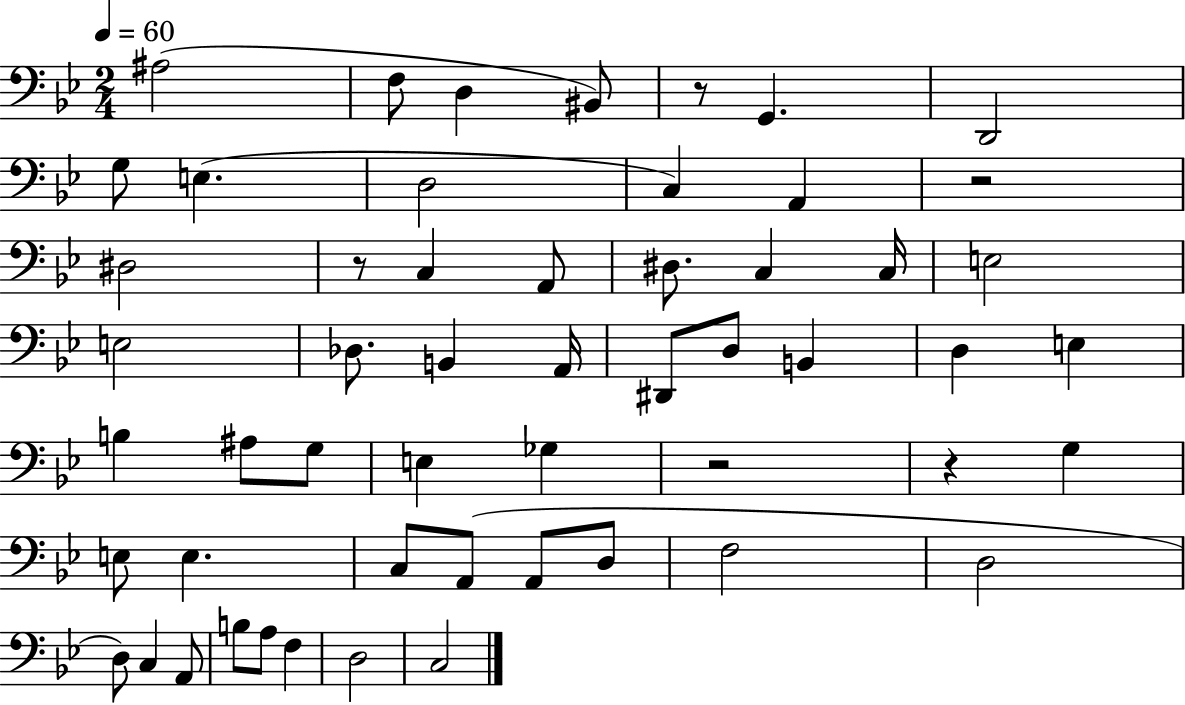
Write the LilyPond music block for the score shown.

{
  \clef bass
  \numericTimeSignature
  \time 2/4
  \key bes \major
  \tempo 4 = 60
  ais2( | f8 d4 bis,8) | r8 g,4. | d,2 | \break g8 e4.( | d2 | c4) a,4 | r2 | \break dis2 | r8 c4 a,8 | dis8. c4 c16 | e2 | \break e2 | des8. b,4 a,16 | dis,8 d8 b,4 | d4 e4 | \break b4 ais8 g8 | e4 ges4 | r2 | r4 g4 | \break e8 e4. | c8 a,8( a,8 d8 | f2 | d2 | \break d8) c4 a,8 | b8 a8 f4 | d2 | c2 | \break \bar "|."
}